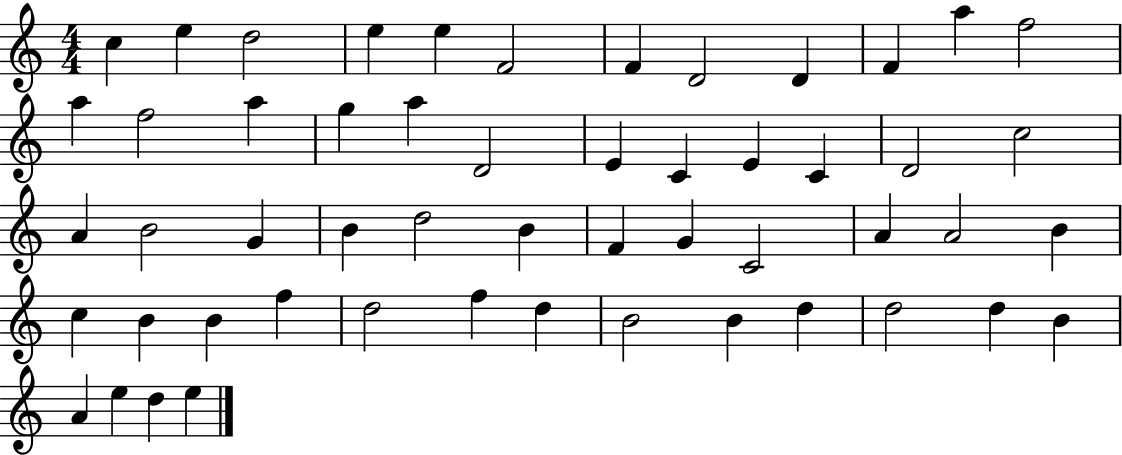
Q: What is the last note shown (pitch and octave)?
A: E5